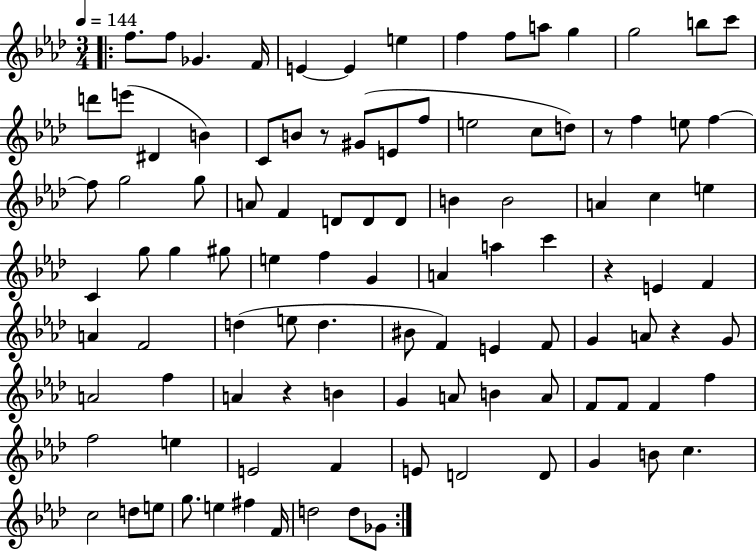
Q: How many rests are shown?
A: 5